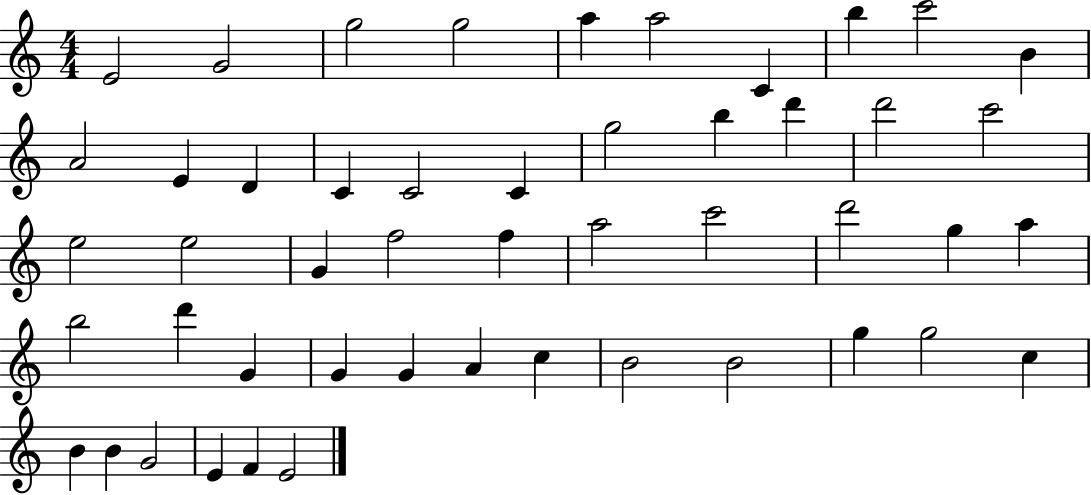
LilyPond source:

{
  \clef treble
  \numericTimeSignature
  \time 4/4
  \key c \major
  e'2 g'2 | g''2 g''2 | a''4 a''2 c'4 | b''4 c'''2 b'4 | \break a'2 e'4 d'4 | c'4 c'2 c'4 | g''2 b''4 d'''4 | d'''2 c'''2 | \break e''2 e''2 | g'4 f''2 f''4 | a''2 c'''2 | d'''2 g''4 a''4 | \break b''2 d'''4 g'4 | g'4 g'4 a'4 c''4 | b'2 b'2 | g''4 g''2 c''4 | \break b'4 b'4 g'2 | e'4 f'4 e'2 | \bar "|."
}